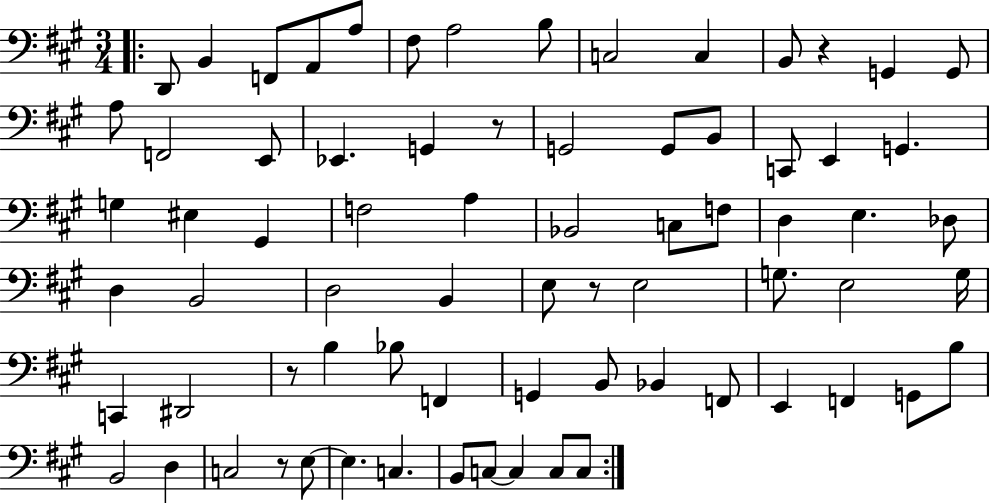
D2/e B2/q F2/e A2/e A3/e F#3/e A3/h B3/e C3/h C3/q B2/e R/q G2/q G2/e A3/e F2/h E2/e Eb2/q. G2/q R/e G2/h G2/e B2/e C2/e E2/q G2/q. G3/q E#3/q G#2/q F3/h A3/q Bb2/h C3/e F3/e D3/q E3/q. Db3/e D3/q B2/h D3/h B2/q E3/e R/e E3/h G3/e. E3/h G3/s C2/q D#2/h R/e B3/q Bb3/e F2/q G2/q B2/e Bb2/q F2/e E2/q F2/q G2/e B3/e B2/h D3/q C3/h R/e E3/e E3/q. C3/q. B2/e C3/e C3/q C3/e C3/e